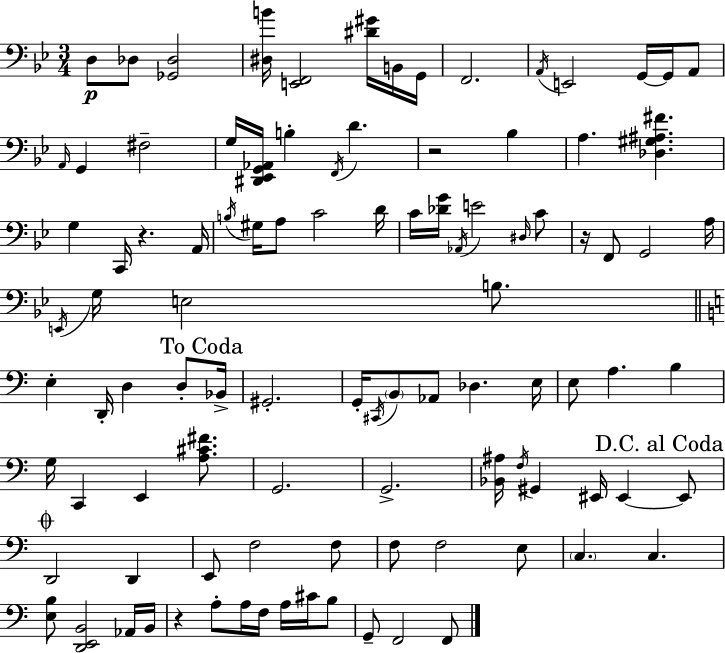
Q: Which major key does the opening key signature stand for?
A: Bb major